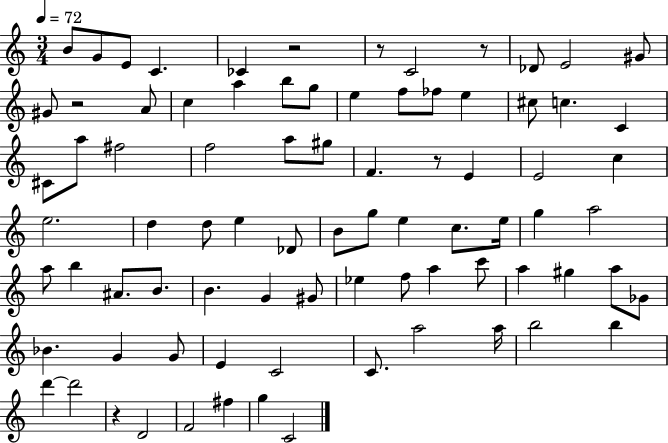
B4/e G4/e E4/e C4/q. Cb4/q R/h R/e C4/h R/e Db4/e E4/h G#4/e G#4/e R/h A4/e C5/q A5/q B5/e G5/e E5/q F5/e Fb5/e E5/q C#5/e C5/q. C4/q C#4/e A5/e F#5/h F5/h A5/e G#5/e F4/q. R/e E4/q E4/h C5/q E5/h. D5/q D5/e E5/q Db4/e B4/e G5/e E5/q C5/e. E5/s G5/q A5/h A5/e B5/q A#4/e. B4/e. B4/q. G4/q G#4/e Eb5/q F5/e A5/q C6/e A5/q G#5/q A5/e Gb4/e Bb4/q. G4/q G4/e E4/q C4/h C4/e. A5/h A5/s B5/h B5/q D6/q D6/h R/q D4/h F4/h F#5/q G5/q C4/h